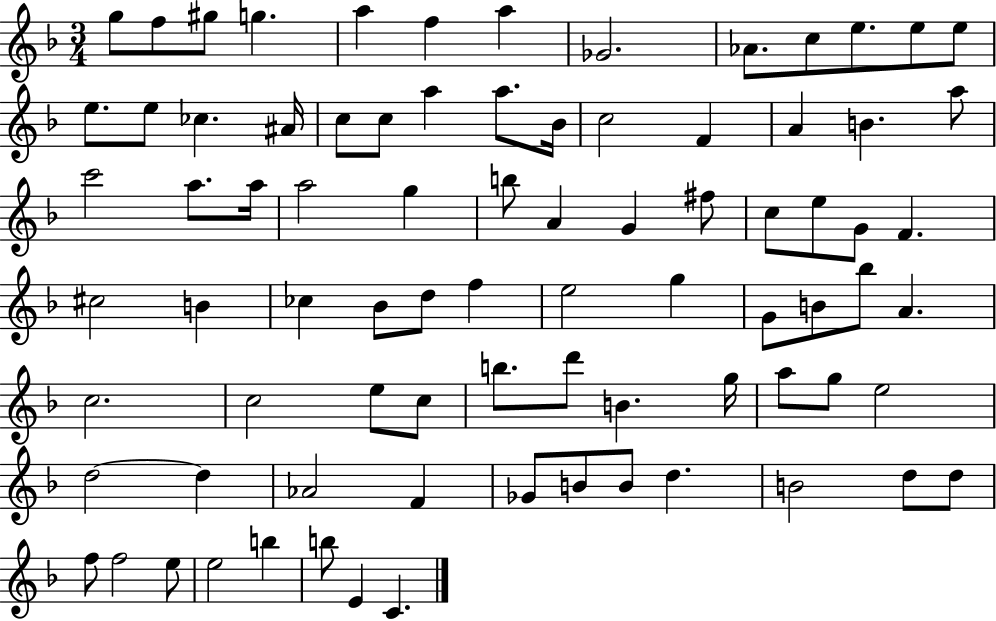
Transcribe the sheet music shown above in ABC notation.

X:1
T:
M:3/4
L:1/8
K:F
g f ^g =g3 | a2 f2 a2 | _G6 | _A3/2 c e3/2 e e |
e3/2 e _c3 ^A/2 | c c a2 a3/2 B/2 | c4 F2 | A2 =B3 a |
c'4 a3/2 a/2 | a4 g2 | =b A2 G2 ^f | c e G F3 |
^c4 =B2 | _c2 B d f2 | e4 g2 | G =B _b A3 |
c6 | c4 e c | =b3/2 d' =B3 g/2 | a g e4 |
d4- d2 | _A4 F2 | _G =B =B d3 | =B4 d d |
f f4 e | e4 =b2 | =b E2 C3 |]